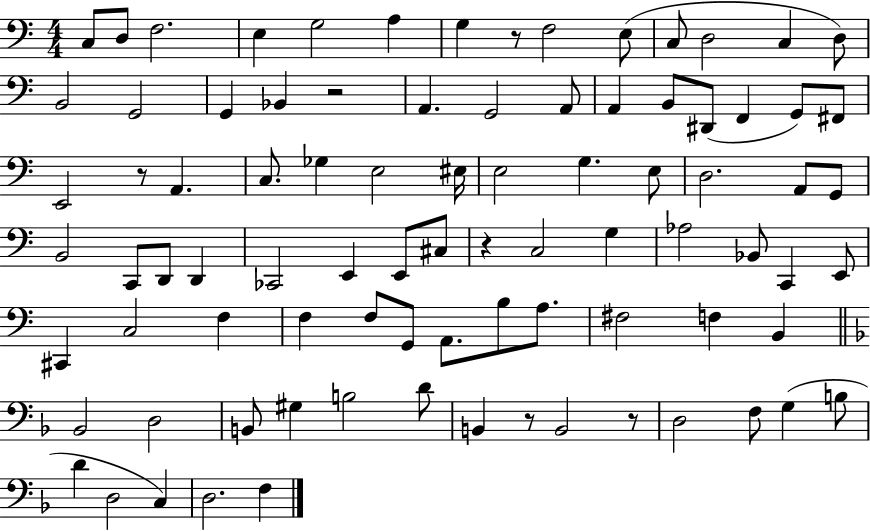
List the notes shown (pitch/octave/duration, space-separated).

C3/e D3/e F3/h. E3/q G3/h A3/q G3/q R/e F3/h E3/e C3/e D3/h C3/q D3/e B2/h G2/h G2/q Bb2/q R/h A2/q. G2/h A2/e A2/q B2/e D#2/e F2/q G2/e F#2/e E2/h R/e A2/q. C3/e. Gb3/q E3/h E#3/s E3/h G3/q. E3/e D3/h. A2/e G2/e B2/h C2/e D2/e D2/q Cb2/h E2/q E2/e C#3/e R/q C3/h G3/q Ab3/h Bb2/e C2/q E2/e C#2/q C3/h F3/q F3/q F3/e G2/e A2/e. B3/e A3/e. F#3/h F3/q B2/q Bb2/h D3/h B2/e G#3/q B3/h D4/e B2/q R/e B2/h R/e D3/h F3/e G3/q B3/e D4/q D3/h C3/q D3/h. F3/q